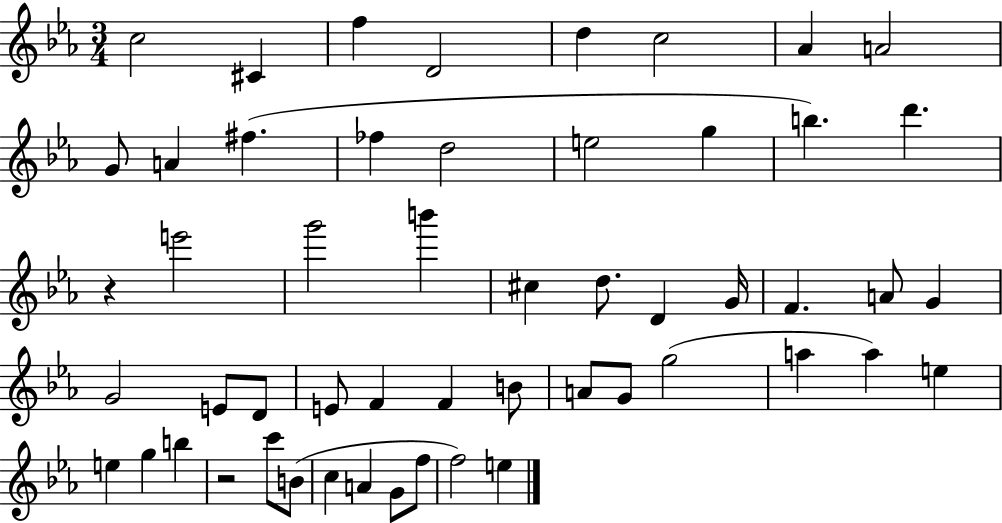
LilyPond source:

{
  \clef treble
  \numericTimeSignature
  \time 3/4
  \key ees \major
  c''2 cis'4 | f''4 d'2 | d''4 c''2 | aes'4 a'2 | \break g'8 a'4 fis''4.( | fes''4 d''2 | e''2 g''4 | b''4.) d'''4. | \break r4 e'''2 | g'''2 b'''4 | cis''4 d''8. d'4 g'16 | f'4. a'8 g'4 | \break g'2 e'8 d'8 | e'8 f'4 f'4 b'8 | a'8 g'8 g''2( | a''4 a''4) e''4 | \break e''4 g''4 b''4 | r2 c'''8 b'8( | c''4 a'4 g'8 f''8 | f''2) e''4 | \break \bar "|."
}